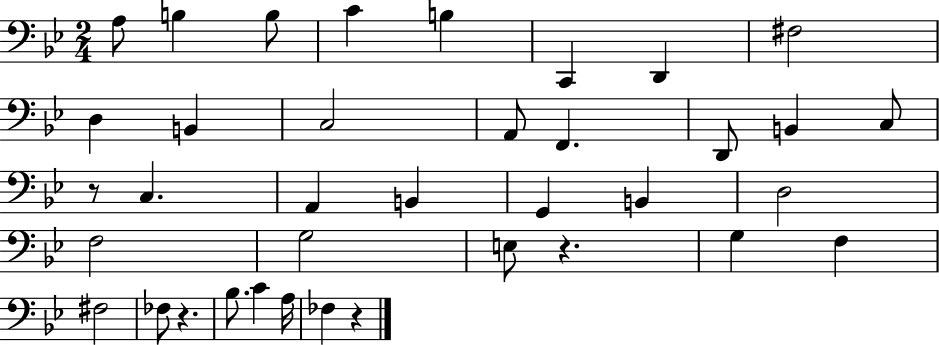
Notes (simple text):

A3/e B3/q B3/e C4/q B3/q C2/q D2/q F#3/h D3/q B2/q C3/h A2/e F2/q. D2/e B2/q C3/e R/e C3/q. A2/q B2/q G2/q B2/q D3/h F3/h G3/h E3/e R/q. G3/q F3/q F#3/h Fb3/e R/q. Bb3/e. C4/q A3/s Fb3/q R/q